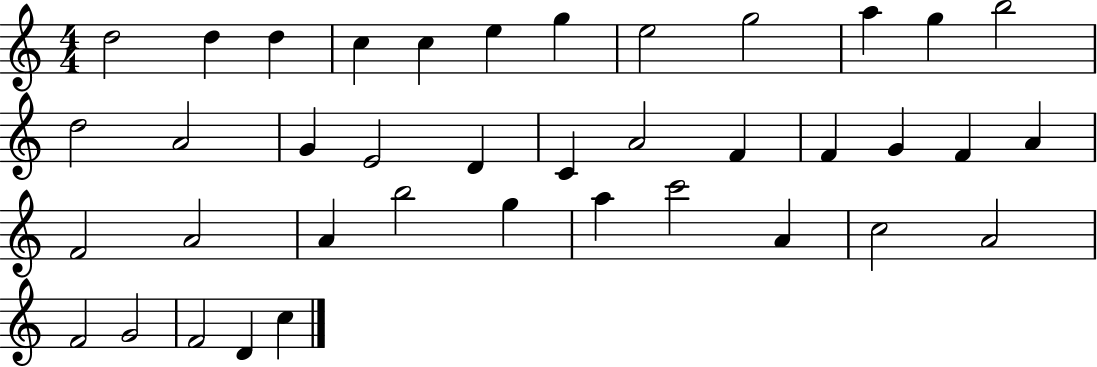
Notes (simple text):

D5/h D5/q D5/q C5/q C5/q E5/q G5/q E5/h G5/h A5/q G5/q B5/h D5/h A4/h G4/q E4/h D4/q C4/q A4/h F4/q F4/q G4/q F4/q A4/q F4/h A4/h A4/q B5/h G5/q A5/q C6/h A4/q C5/h A4/h F4/h G4/h F4/h D4/q C5/q